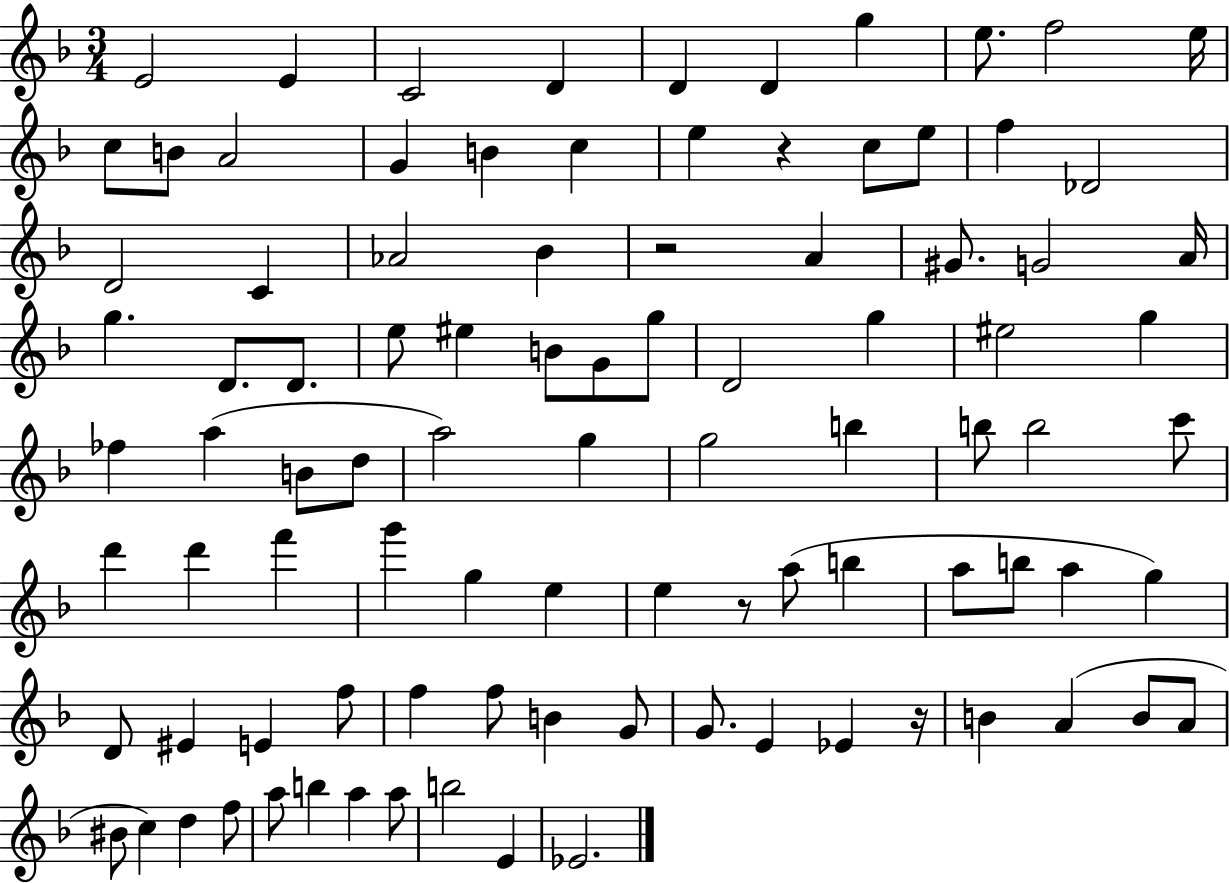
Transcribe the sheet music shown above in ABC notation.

X:1
T:
M:3/4
L:1/8
K:F
E4 E2 | C4 D2 | D2 D2 g2 | e3/2 f4 e/2 |
c =B A4 | G2 =B2 c2 | e2 z2 c e | f2 _D4 |
D4 C2 | _A4 B2 | z4 A2 | ^G3/2 =G4 A/2 |
g3 D3/2 D3/2 | e ^e2 =B G g | D4 g2 | ^e4 g2 |
_f2 (a2 =B d | a4) g2 | g4 =b2 | =b =b4 c' |
d'2 d'2 f'2 | g'2 g2 e2 | e2 z (a =b2 | a =b a2 g2) |
D ^E2 =E2 f | f2 f =B2 G | G3/2 E2 _E2 z/2 | =B2 (A2 =B A |
^B c2) d2 f | a =b2 a2 a | =b4 E2 | _E6 |]